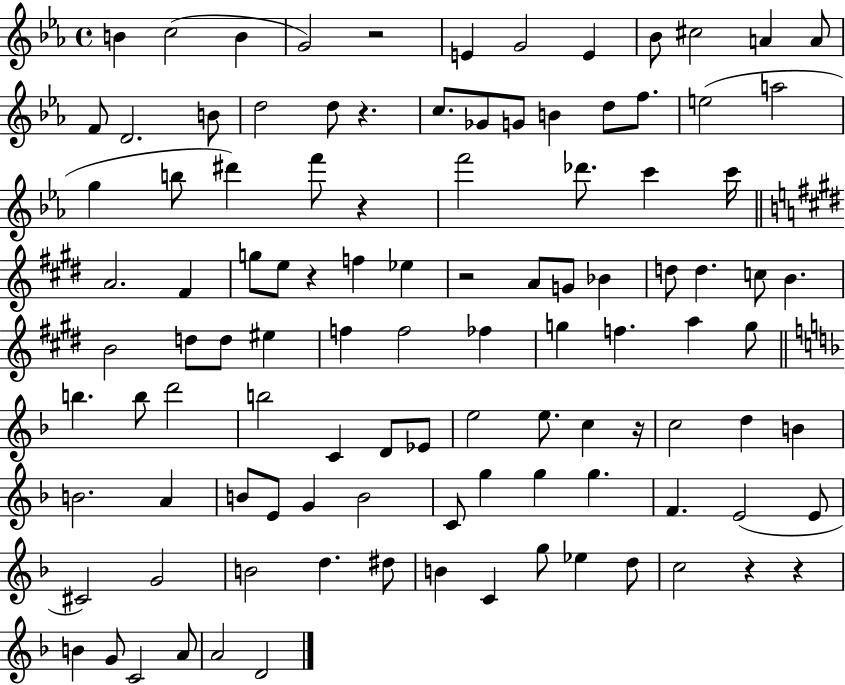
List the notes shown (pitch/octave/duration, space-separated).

B4/q C5/h B4/q G4/h R/h E4/q G4/h E4/q Bb4/e C#5/h A4/q A4/e F4/e D4/h. B4/e D5/h D5/e R/q. C5/e. Gb4/e G4/e B4/q D5/e F5/e. E5/h A5/h G5/q B5/e D#6/q F6/e R/q F6/h Db6/e. C6/q C6/s A4/h. F#4/q G5/e E5/e R/q F5/q Eb5/q R/h A4/e G4/e Bb4/q D5/e D5/q. C5/e B4/q. B4/h D5/e D5/e E#5/q F5/q F5/h Fb5/q G5/q F5/q. A5/q G5/e B5/q. B5/e D6/h B5/h C4/q D4/e Eb4/e E5/h E5/e. C5/q R/s C5/h D5/q B4/q B4/h. A4/q B4/e E4/e G4/q B4/h C4/e G5/q G5/q G5/q. F4/q. E4/h E4/e C#4/h G4/h B4/h D5/q. D#5/e B4/q C4/q G5/e Eb5/q D5/e C5/h R/q R/q B4/q G4/e C4/h A4/e A4/h D4/h